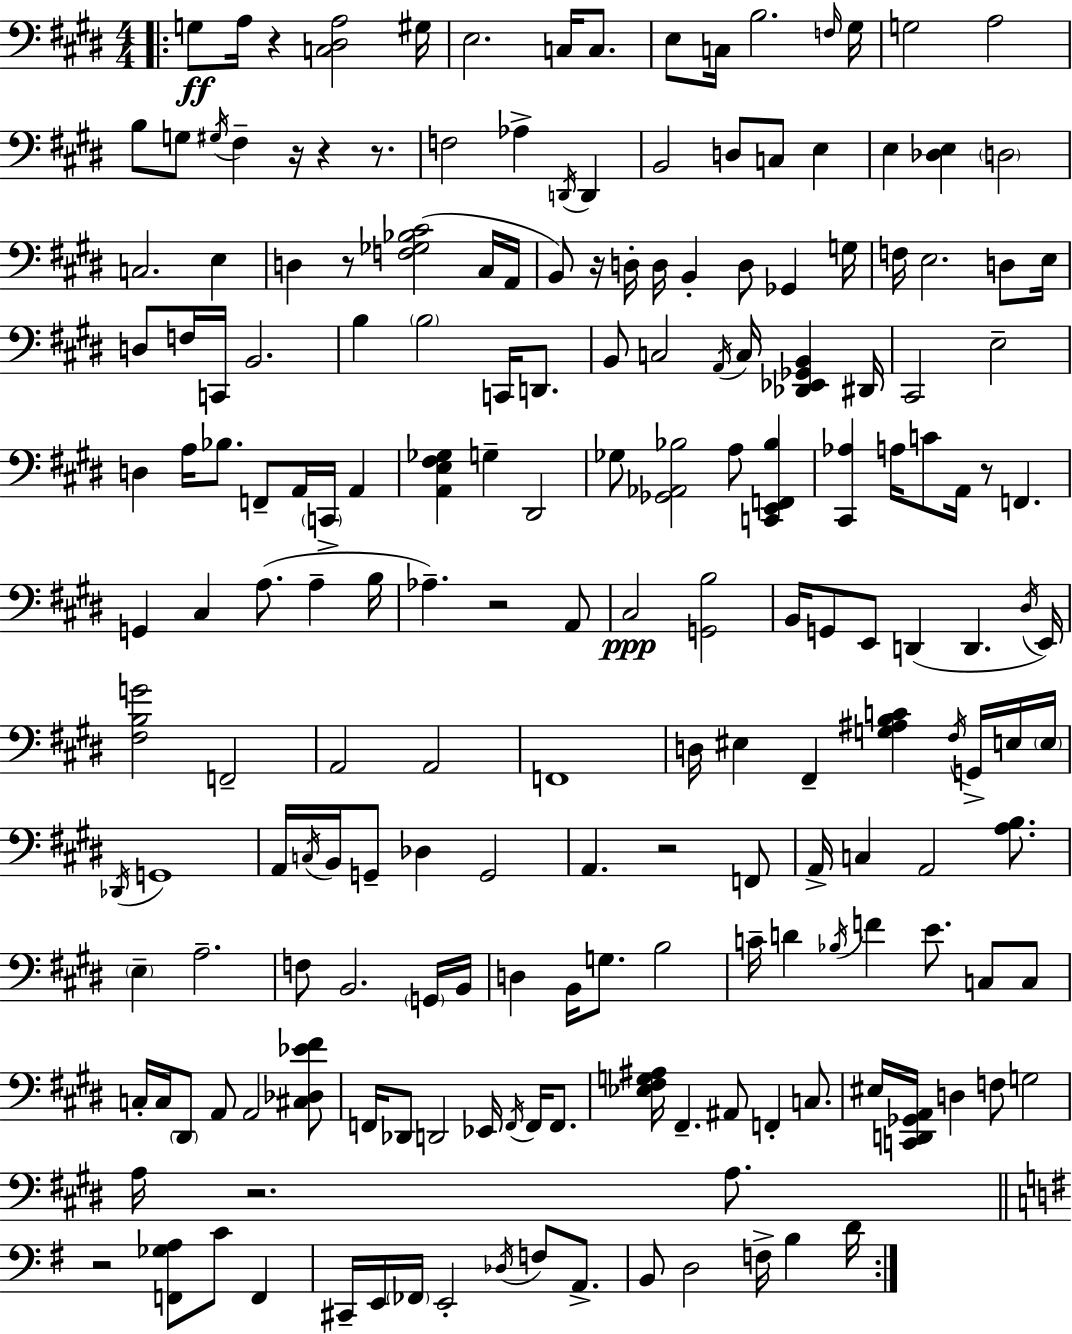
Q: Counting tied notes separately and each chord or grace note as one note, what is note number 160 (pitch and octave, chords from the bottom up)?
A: E#3